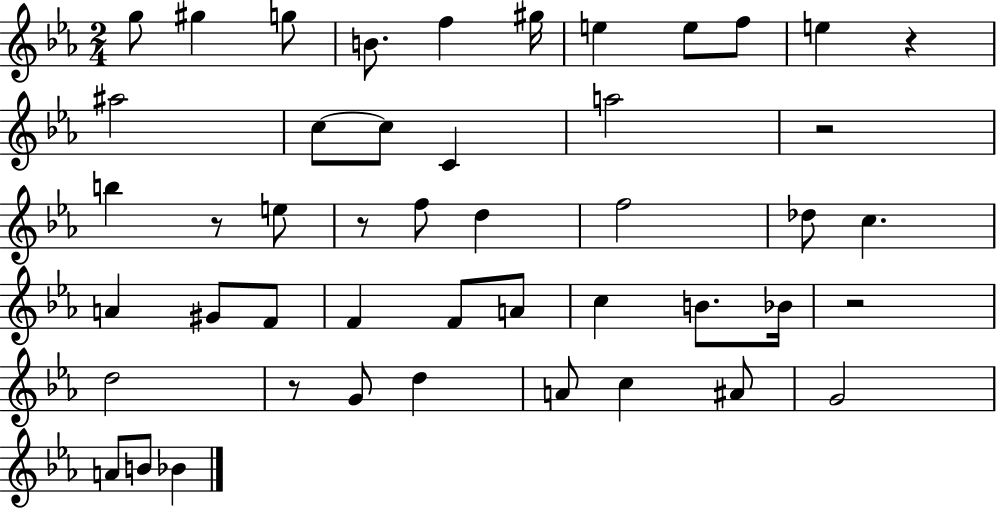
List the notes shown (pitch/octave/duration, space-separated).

G5/e G#5/q G5/e B4/e. F5/q G#5/s E5/q E5/e F5/e E5/q R/q A#5/h C5/e C5/e C4/q A5/h R/h B5/q R/e E5/e R/e F5/e D5/q F5/h Db5/e C5/q. A4/q G#4/e F4/e F4/q F4/e A4/e C5/q B4/e. Bb4/s R/h D5/h R/e G4/e D5/q A4/e C5/q A#4/e G4/h A4/e B4/e Bb4/q